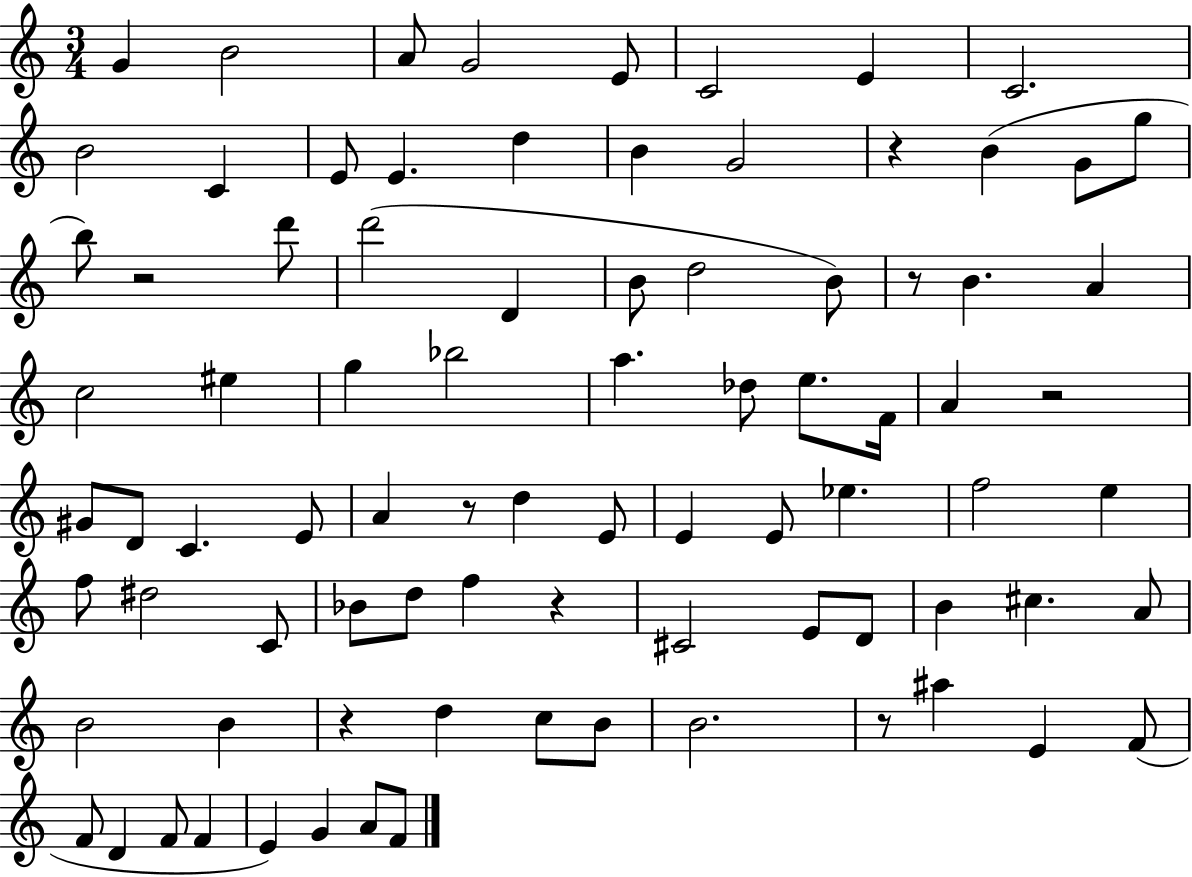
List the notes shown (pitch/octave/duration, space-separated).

G4/q B4/h A4/e G4/h E4/e C4/h E4/q C4/h. B4/h C4/q E4/e E4/q. D5/q B4/q G4/h R/q B4/q G4/e G5/e B5/e R/h D6/e D6/h D4/q B4/e D5/h B4/e R/e B4/q. A4/q C5/h E#5/q G5/q Bb5/h A5/q. Db5/e E5/e. F4/s A4/q R/h G#4/e D4/e C4/q. E4/e A4/q R/e D5/q E4/e E4/q E4/e Eb5/q. F5/h E5/q F5/e D#5/h C4/e Bb4/e D5/e F5/q R/q C#4/h E4/e D4/e B4/q C#5/q. A4/e B4/h B4/q R/q D5/q C5/e B4/e B4/h. R/e A#5/q E4/q F4/e F4/e D4/q F4/e F4/q E4/q G4/q A4/e F4/e